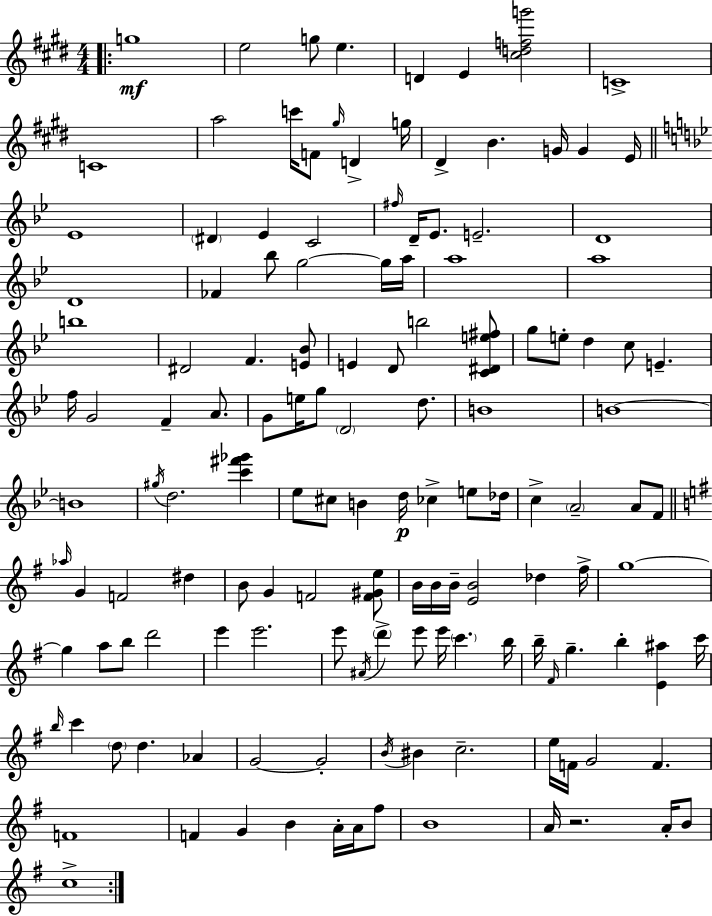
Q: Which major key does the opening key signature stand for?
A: E major